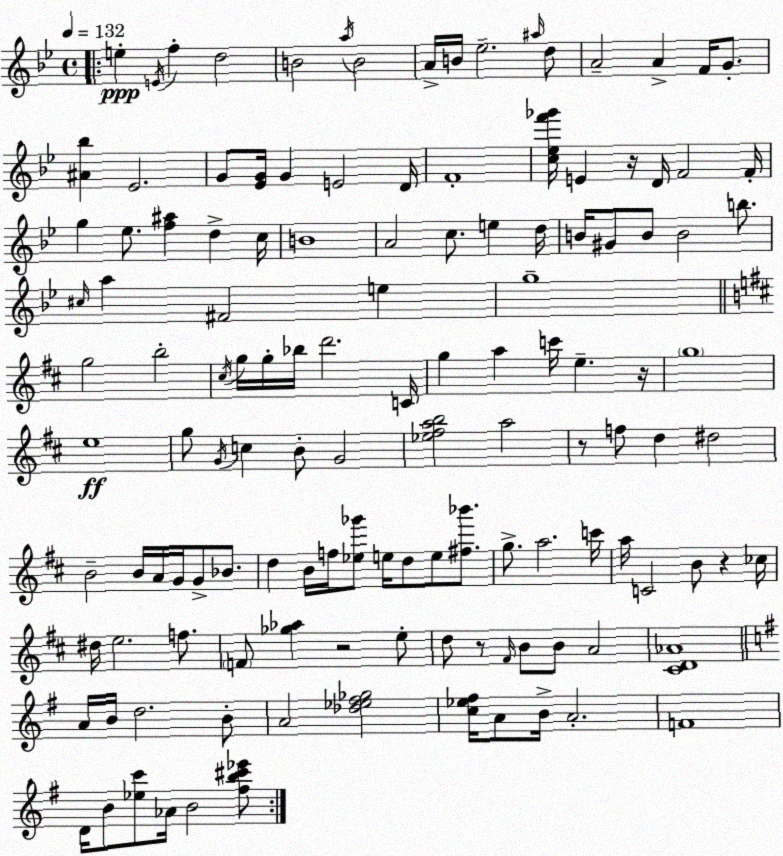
X:1
T:
M:C
L:1/8
Q:1/4=132
K:Bb
|: !ppp!.=e2 {/=E/2} .f2 d4 | =B4 {/a/2} =B4 | !accent!A/2 =B/2 !tenuto!e6 {^a/2} d | !tenuto!A4 !accent!A2 F/2 .G3/2 |
[^Ab]2 E6 | G [EG]/2 G2 =E4 D/2 | .F8 | [cef'_g']/2 =E2 z/2 D/2 F4 .F/2 |
g2 e3/2 [f^a]2 !accent!d2 c/2 | =B8 | A4 c3/2 =e2 d/2 | =B/2 ^G =B =B4 =b3/2 |
{^c/2} a2 ^F4 =e2 | !tenuto!g8 ||
K:D
g4 .b4 | {/c/2} g/2 .g/2 _b/2 d'6 =C/2 | g2 a2 =c'/2 !tenuto!e3 z/2 | g8 |
!ff!e8 | g {/G/2} =c2 .B G4 | [_efab]4 a4 | z =f d2 ^d4 |
!tenuto!B4 B/2 A/2 G/2 !accent!G _B3/2 | d2 B/2 =f/2 [_e_g'] =e/2 d =e [^f_b']3/2 | !accent!g3/2 a6 =c'/2 | a/2 =C4 B z2 _c/2 |
^d/2 e6 =f3/2 | =F [_g_a]2 z4 .e | d z {F/2} B B A4 | [CD_A]8 ||
K:G
A/2 B/2 d6 .B | A4 [_d_ef_g]4 | [c_ef]/2 A !accent!B/2 .A6 | =F8 |
D/2 B [_ec'] _A/2 B4 [fb^c'_e'] :|